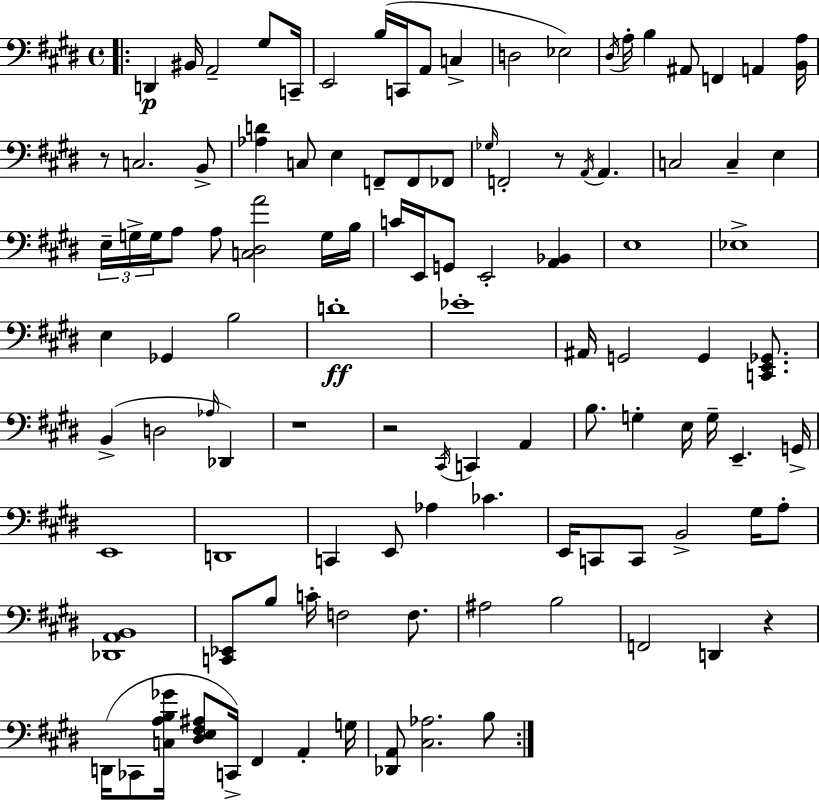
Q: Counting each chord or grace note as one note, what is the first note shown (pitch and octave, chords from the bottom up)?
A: D2